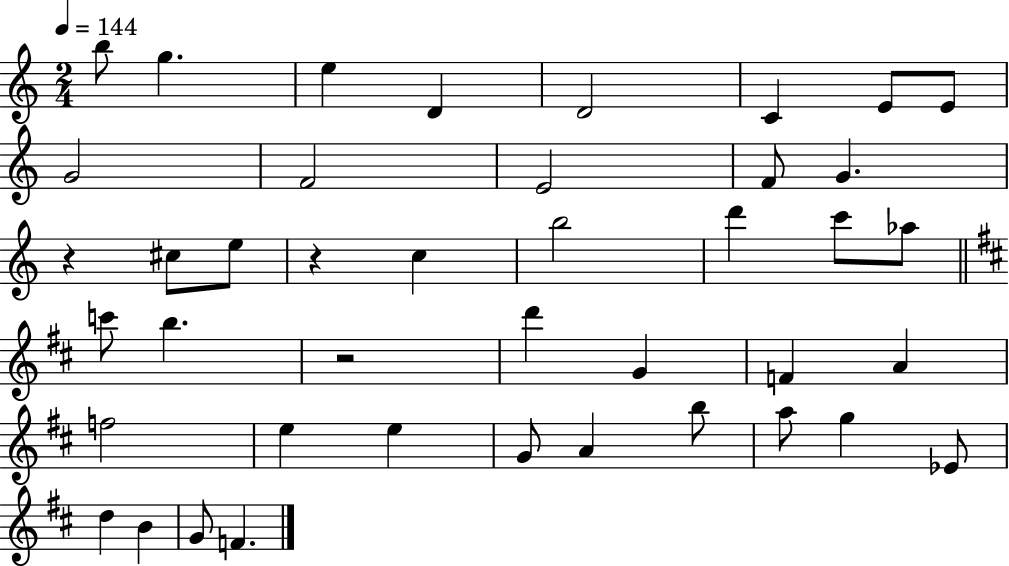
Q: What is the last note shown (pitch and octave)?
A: F4